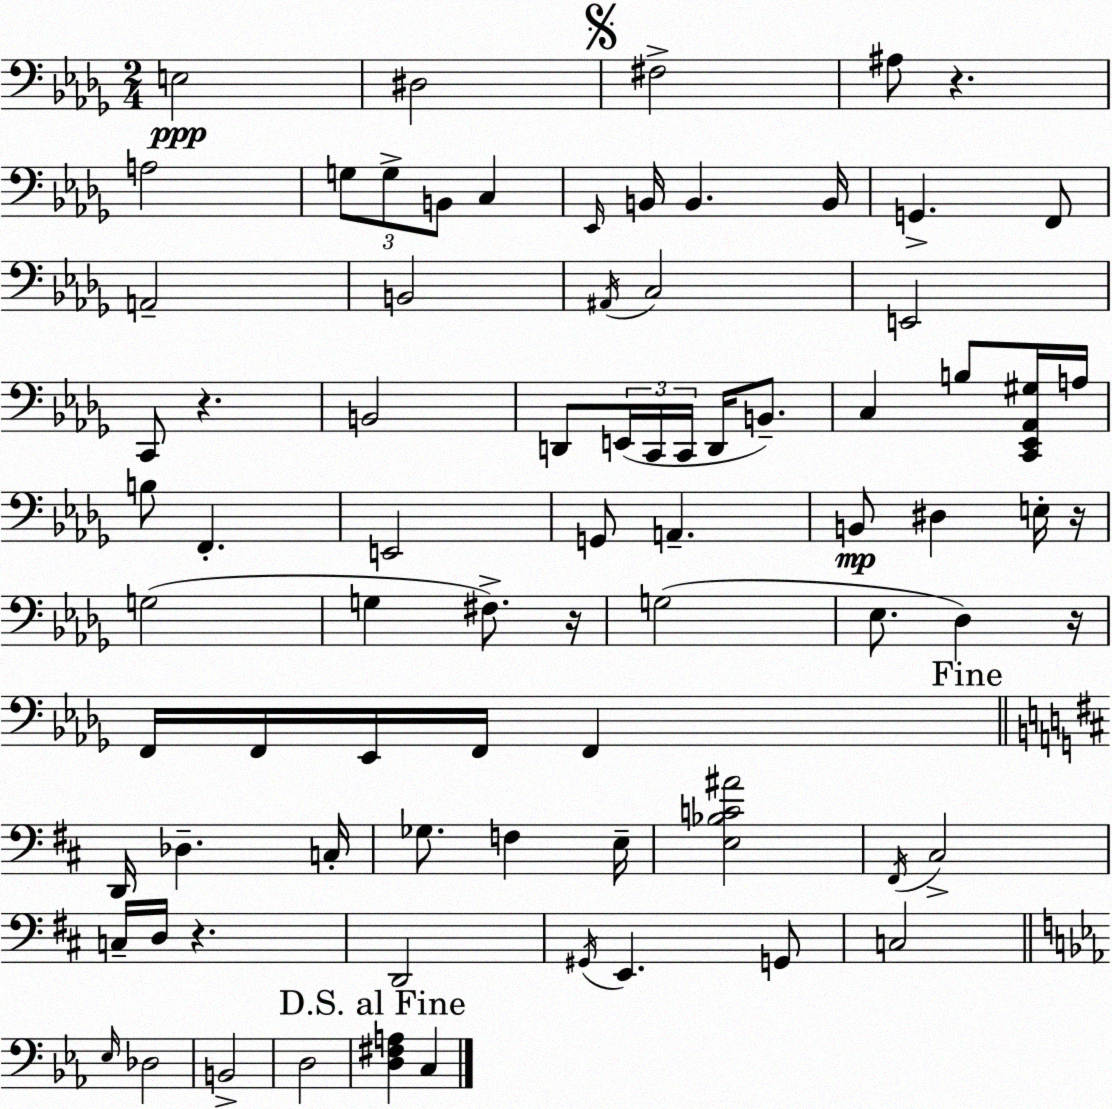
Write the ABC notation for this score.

X:1
T:
M:2/4
L:1/8
K:Bbm clef=bass
!ppp!=E,4 | ^D,4 !segno!| !accent!^F,4 | ^A, z3 |
=A,4 | (3=G, !accent!=G, =B,, C,2 | {E,,/2} =B,,/2 =B,,3 =B,,/2 | !accent!=G,,3 F,, |
!tenuto!=A,,4 | =B,,4 | {/^A,,/2} C,4 | =E,,4 |
C,, z3 | =B,,4 | =D,, (3(=E,,/2 C,,/2 C,,/2 =D,,/2 !tenuto!=B,,3/2) | C,2 =B, [C,,E,,A,,^G,]/2 =A,/2 |
=B, .F,,3 | =E,,4 | =G,, !tenuto!=A,,3 | !mp!=B,, ^D,2 .=E,/2 z/2 |
(=G,4 | =G,2 !accent!^F,3/2) z/2 | (=G,4 | E,3/2 D,2) z/2 |
F,,/2 F,,/2 E,,/2 F,,/2 F,,2 "^Fine"||
K:D clef=bass
D,,/2 !tenuto!_D,3 .=C,/2 | _G,3/2 =F,2 !tenuto!E,/2 | [E,_B,=C^A]4 | {/F,,/2} !accent!C,4 |
!tenuto!=C,/2 D,/2 z3 | D,,4 | {/^G,,/2} E,,3 =G,, | =C,4 ||
K:Eb clef=bass
{E,/2} _D,4 | !accent!=B,,4 | D,4 | [D,^F,=A,]2 C,2 "^D.S. al Fine"|]